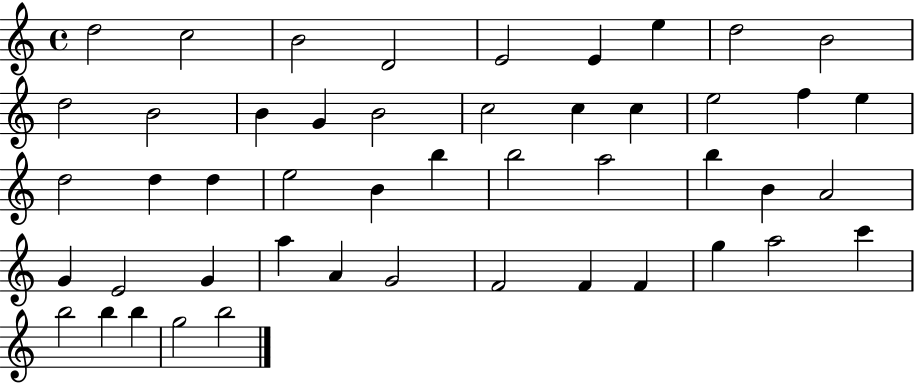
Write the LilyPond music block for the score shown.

{
  \clef treble
  \time 4/4
  \defaultTimeSignature
  \key c \major
  d''2 c''2 | b'2 d'2 | e'2 e'4 e''4 | d''2 b'2 | \break d''2 b'2 | b'4 g'4 b'2 | c''2 c''4 c''4 | e''2 f''4 e''4 | \break d''2 d''4 d''4 | e''2 b'4 b''4 | b''2 a''2 | b''4 b'4 a'2 | \break g'4 e'2 g'4 | a''4 a'4 g'2 | f'2 f'4 f'4 | g''4 a''2 c'''4 | \break b''2 b''4 b''4 | g''2 b''2 | \bar "|."
}